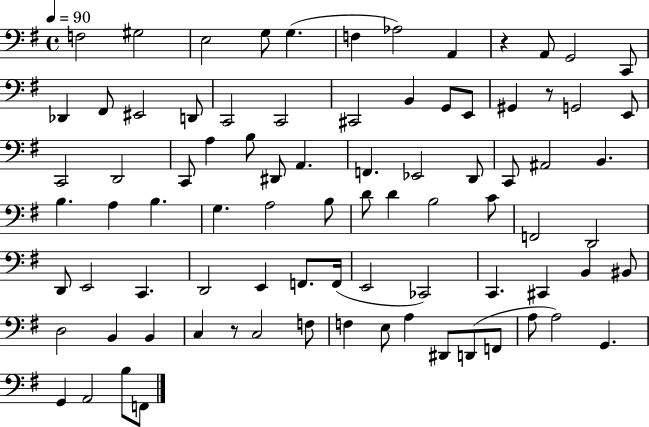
F3/h G#3/h E3/h G3/e G3/q. F3/q Ab3/h A2/q R/q A2/e G2/h C2/e Db2/q F#2/e E#2/h D2/e C2/h C2/h C#2/h B2/q G2/e E2/e G#2/q R/e G2/h E2/e C2/h D2/h C2/e A3/q B3/e D#2/e A2/q. F2/q. Eb2/h D2/e C2/e A#2/h B2/q. B3/q. A3/q B3/q. G3/q. A3/h B3/e D4/e D4/q B3/h C4/e F2/h D2/h D2/e E2/h C2/q. D2/h E2/q F2/e. F2/s E2/h Cb2/h C2/q. C#2/q B2/q B#2/e D3/h B2/q B2/q C3/q R/e C3/h F3/e F3/q E3/e A3/q D#2/e D2/e F2/e A3/e A3/h G2/q. G2/q A2/h B3/e F2/e